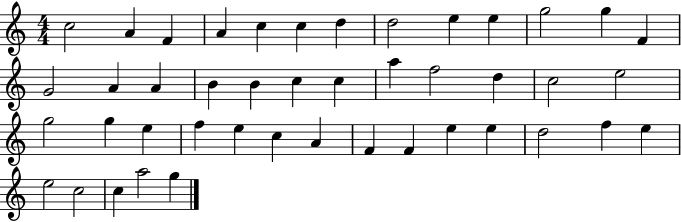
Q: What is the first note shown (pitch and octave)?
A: C5